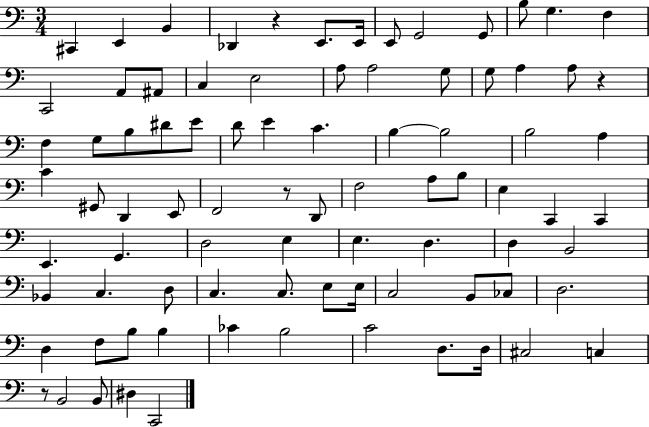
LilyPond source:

{
  \clef bass
  \numericTimeSignature
  \time 3/4
  \key c \major
  cis,4 e,4 b,4 | des,4 r4 e,8. e,16 | e,8 g,2 g,8 | b8 g4. f4 | \break c,2 a,8 ais,8 | c4 e2 | a8 a2 g8 | g8 a4 a8 r4 | \break f4 g8 b8 dis'8 e'8 | d'8 e'4 c'4. | b4~ b2 | b2 a4 | \break c'4 gis,8 d,4 e,8 | f,2 r8 d,8 | f2 a8 b8 | e4 c,4 c,4 | \break e,4. g,4. | d2 e4 | e4. d4. | d4 b,2 | \break bes,4 c4. d8 | c4. c8. e8 e16 | c2 b,8 ces8 | d2. | \break d4 f8 b8 b4 | ces'4 b2 | c'2 d8. d16 | cis2 c4 | \break r8 b,2 b,8 | dis4 c,2 | \bar "|."
}